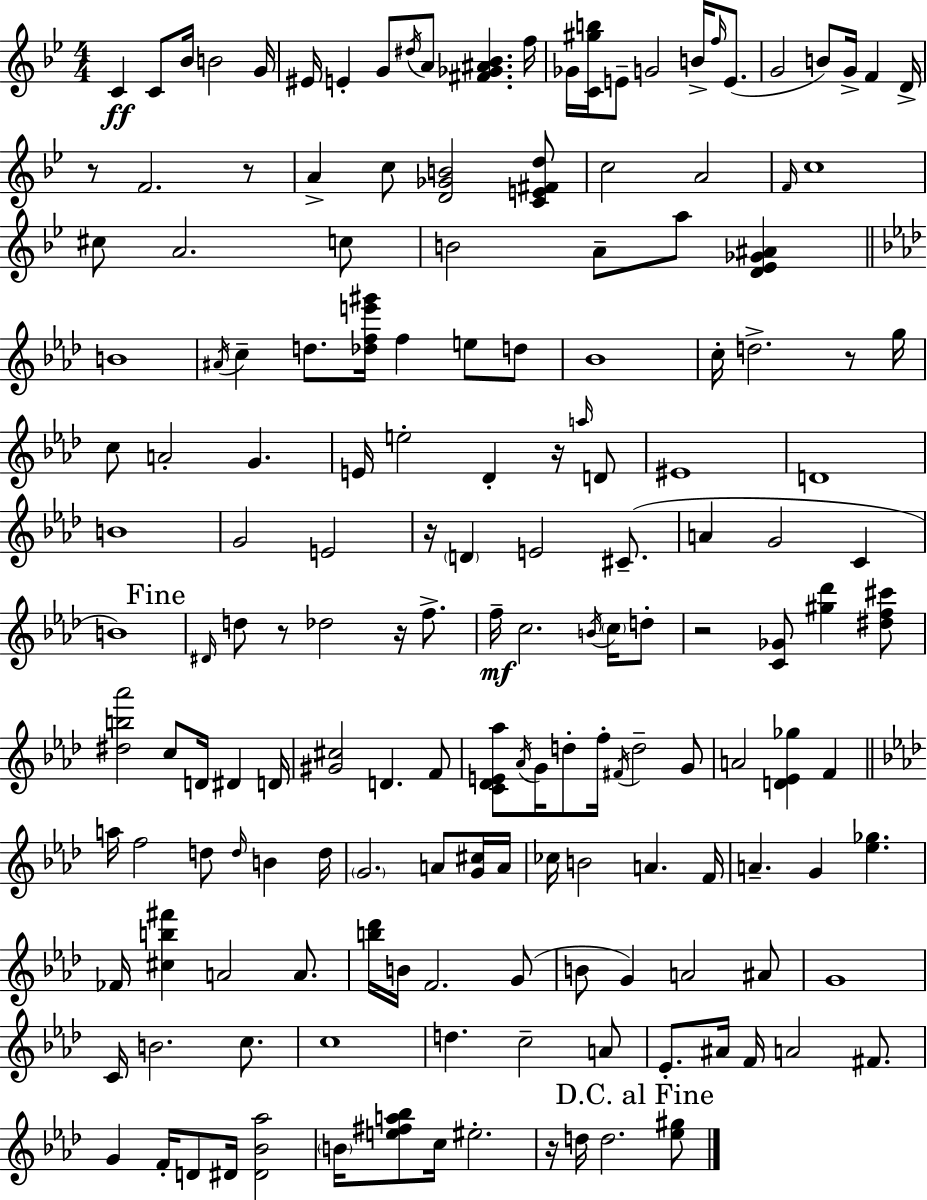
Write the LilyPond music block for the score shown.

{
  \clef treble
  \numericTimeSignature
  \time 4/4
  \key bes \major
  c'4\ff c'8 bes'16 b'2 g'16 | eis'16 e'4-. g'8 \acciaccatura { dis''16 } a'8 <fis' ges' ais' bes'>4. f''16 | ges'16 <c' gis'' b''>16 e'8-- g'2 b'16-> \grace { f''16 }( e'8. | g'2 b'8) g'16-> f'4 d'16-> | \break r8 f'2. r8 | a'4-> c''8 <d' ges' b'>2 <c' e' fis' d''>8 | c''2 a'2 | \grace { f'16 } c''1 | \break cis''8 a'2. c''8 | b'2 a'8-- a''8 <d' ees' ges' ais'>4 | \bar "||" \break \key aes \major b'1 | \acciaccatura { ais'16 } c''4-- d''8. <des'' f'' e''' gis'''>16 f''4 e''8 d''8 | bes'1 | c''16-. d''2.-> r8 g''16 | \break c''8 a'2-. g'4. | e'16 e''2-. des'4-. r16 \grace { a''16 } d'8 | eis'1 | d'1 | \break b'1 | g'2 e'2 | r16 \parenthesize d'4 e'2 cis'8.--( | a'4 g'2 c'4 | \break b'1) | \once \override Score.RehearsalMark.break-visibility = #begin-of-line-invisible \once \override Score.RehearsalMark.self-alignment-X = #RIGHT \mark "Fine" \grace { dis'16 } d''8 r8 des''2 r16 f''8.-> | f''16--\mf c''2. \acciaccatura { b'16 } \parenthesize c''16 d''8-. | r2 <c' ges'>8 <gis'' des'''>4 <dis'' f'' cis'''>8 | \break <dis'' b'' aes'''>2 c''8 d'16 dis'4 d'16 | <gis' cis''>2 d'4. f'8 | <c' des' e' aes''>8 \acciaccatura { aes'16 } g'16 d''8-. f''16-. \acciaccatura { fis'16 } d''2-- g'8 | a'2 <d' ees' ges''>4 f'4 | \break \bar "||" \break \key f \minor a''16 f''2 d''8 \grace { d''16 } b'4 d''16 | \parenthesize g'2. a'8 <g' cis''>16 a'16 | ces''16 b'2 a'4. f'16 | a'4.-- g'4 <ees'' ges''>4. | \break fes'16 <cis'' b'' fis'''>4 a'2 a'8. | <b'' des'''>16 b'16 f'2. g'8( | b'8 g'4) a'2 ais'8 | g'1 | \break c'16 b'2. c''8. | c''1 | d''4. c''2-- a'8 | ees'8.-. ais'16 f'16 a'2 fis'8. | \break g'4 f'16-. d'8 dis'16 <dis' bes' aes''>2 | \parenthesize b'16 <e'' fis'' a'' bes''>8 c''16 eis''2.-. | r16 d''16 d''2. <ees'' gis''>8 | \once \override Score.RehearsalMark.break-visibility = #begin-of-line-invisible \once \override Score.RehearsalMark.self-alignment-X = #RIGHT \mark "D.C. al Fine" \bar "|."
}